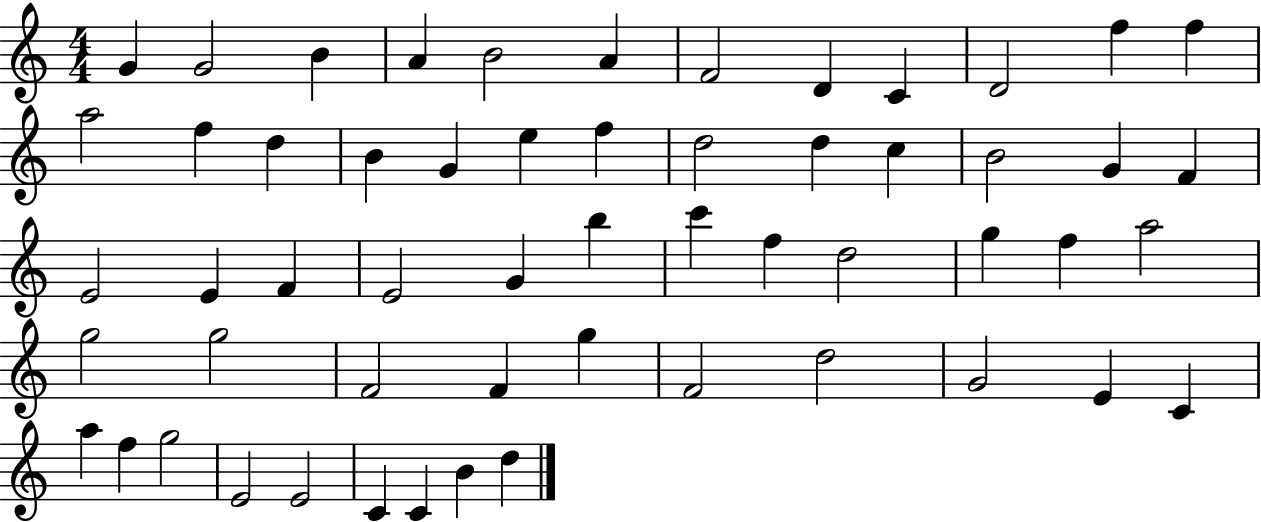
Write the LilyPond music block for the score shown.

{
  \clef treble
  \numericTimeSignature
  \time 4/4
  \key c \major
  g'4 g'2 b'4 | a'4 b'2 a'4 | f'2 d'4 c'4 | d'2 f''4 f''4 | \break a''2 f''4 d''4 | b'4 g'4 e''4 f''4 | d''2 d''4 c''4 | b'2 g'4 f'4 | \break e'2 e'4 f'4 | e'2 g'4 b''4 | c'''4 f''4 d''2 | g''4 f''4 a''2 | \break g''2 g''2 | f'2 f'4 g''4 | f'2 d''2 | g'2 e'4 c'4 | \break a''4 f''4 g''2 | e'2 e'2 | c'4 c'4 b'4 d''4 | \bar "|."
}